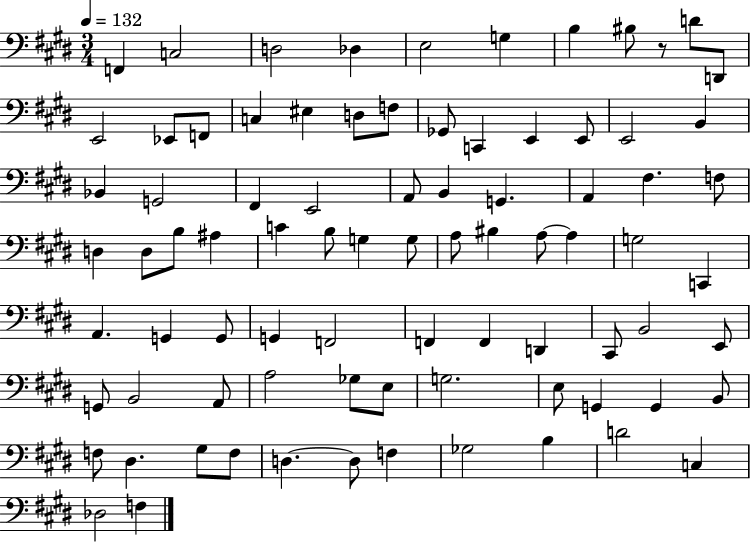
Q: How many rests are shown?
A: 1